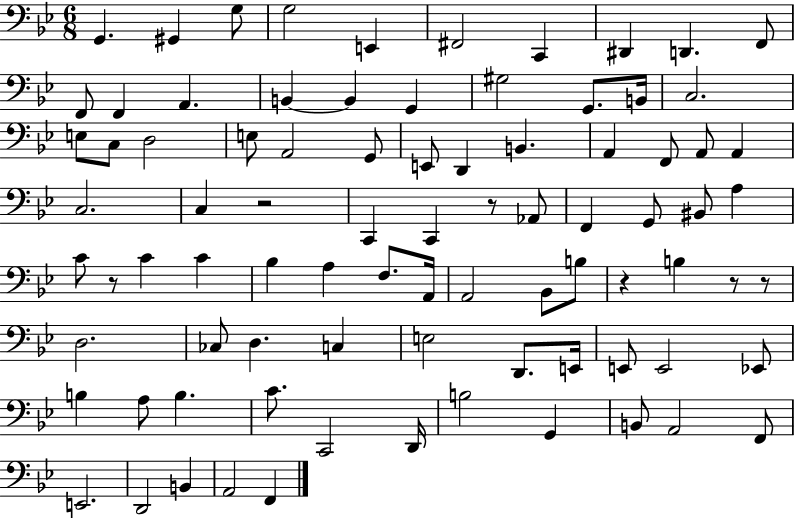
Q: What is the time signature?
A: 6/8